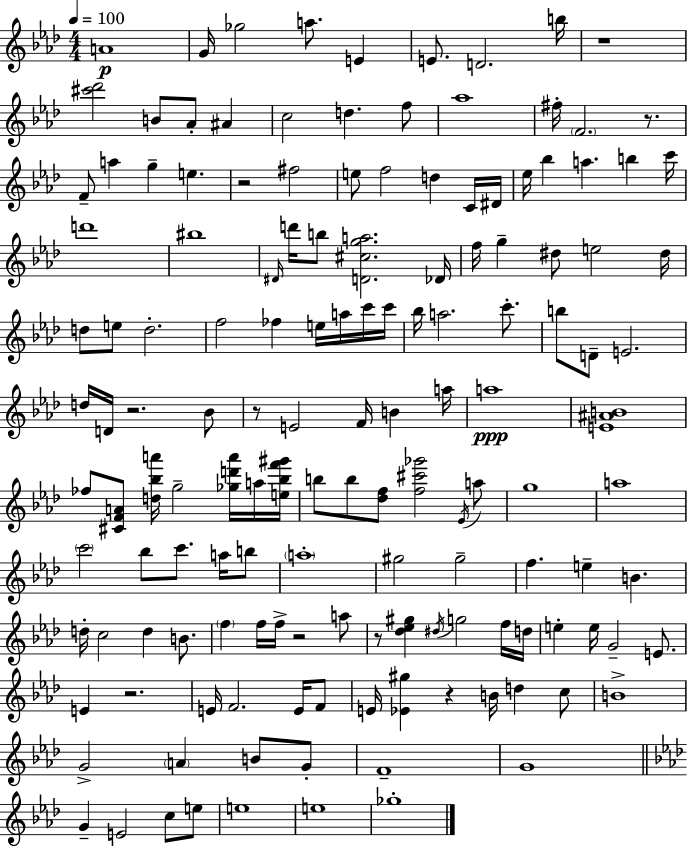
X:1
T:
M:4/4
L:1/8
Q:1/4=100
K:Ab
!p!=A8 | G/2 _g4 =a3/2 =E2 | =E3/2 =D6 =b/2 | z8 |
[^c'd']4 =B .A ^A2 | c4 =d3 f | a8 | .^f/2 =F6 z3/2 |
!tenuto!F =a2 !tenuto!g2 =e3 | z4 ^f4 | =e f4 =d2 C/2 ^D/2 | e/2 b2 =a3 =b2 c'/2 |
=d'8 | ^b8 | {^D/2} =d'/2 =b [=D^cg=a]6 _D/2 | f/2 !tenuto!g2 ^d =e4 ^d/2 |
=d =e .=d6 | f4 _f2 =e/2 =a/2 c'/2 c'/2 | b/2 =a6 .c'3/2 | =b !tenuto!=D =E6 |
=d/2 =D/2 z6 B | z =E4 F/2 =B2 =a/2 | !ppp!=a8 | [=E^A=B]8 |
_f [^C=F=A] [=db=a']/2 !tenuto!g4 [_g=d'=a']/2 =a/2 [=eb=f'^g']/2 | =b =b [df] [f^c'_g']4 {/E/2} =a | g8 | =a8 |
c'4 b c'3/2 =a/2 =b | .=a8 | ^g4 !tenuto!^g4 | f3 !tenuto!=e2 =B3 |
.=d/2 c4 =d2 =B3/2 | f2 f/2 !accent!f/2 z4 =a | z [de^g]2 {/^d/2} =g4 f/2 =d/2 | .=e2 =e/2 !tenuto!G4 =E3/2 |
=E2 z6 | =E/2 F6 =E/2 F | =E/2 [_E^g]2 z2 =B/2 =d2 c | !accent!=B8 |
!accent!G4 =A2 =B .G | !tenuto!F8 | G8 ||
K:Ab
!tenuto!G2 =E4 c =e | =e8 | =e8 | ._g8 |]